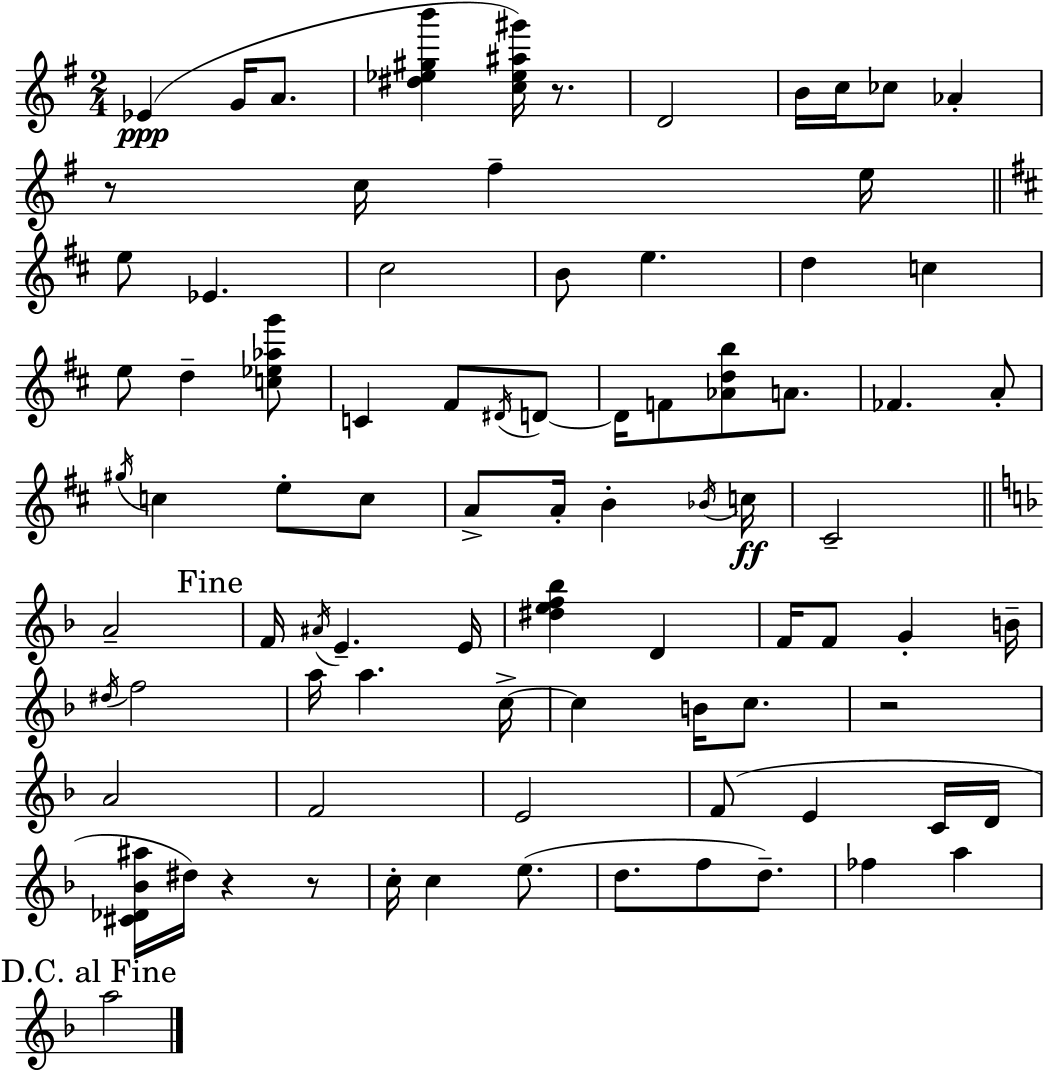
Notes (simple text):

Eb4/q G4/s A4/e. [D#5,Eb5,G#5,B6]/q [C5,Eb5,A#5,G#6]/s R/e. D4/h B4/s C5/s Cb5/e Ab4/q R/e C5/s F#5/q E5/s E5/e Eb4/q. C#5/h B4/e E5/q. D5/q C5/q E5/e D5/q [C5,Eb5,Ab5,G6]/e C4/q F#4/e {D#4/s} D4/e D4/s F4/e [Ab4,D5,B5]/e A4/e. Fb4/q. A4/e {G#5/s} C5/q E5/e C5/e A4/e A4/s B4/q {Bb4/s} C5/s C#4/h A4/h F4/s {A#4/s} E4/q. E4/s [D#5,E5,F5,Bb5]/q D4/q F4/s F4/e G4/q B4/s {D#5/s} F5/h A5/s A5/q. C5/s C5/q B4/s C5/e. R/h A4/h F4/h E4/h F4/e E4/q C4/s D4/s [C#4,Db4,Bb4,A#5]/s D#5/s R/q R/e C5/s C5/q E5/e. D5/e. F5/e D5/e. Fb5/q A5/q A5/h